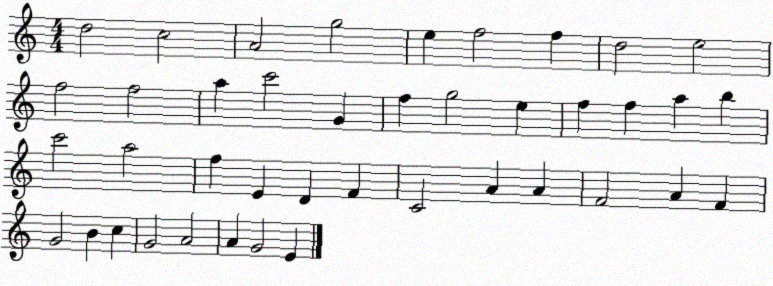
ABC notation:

X:1
T:
M:4/4
L:1/8
K:C
d4 c4 | A4 g4 | e2 f4 f2 | d4 e4 |
f4 f4 | a2 c'4 G2 | f2 g4 e2 | f2 f2 a2 b2 |
c'4 a4 | f2 E2 D2 F2 | C4 A2 A2 | F4 A2 F2 |
G4 B2 c2 | G4 A4 | A2 G4 E2 |]